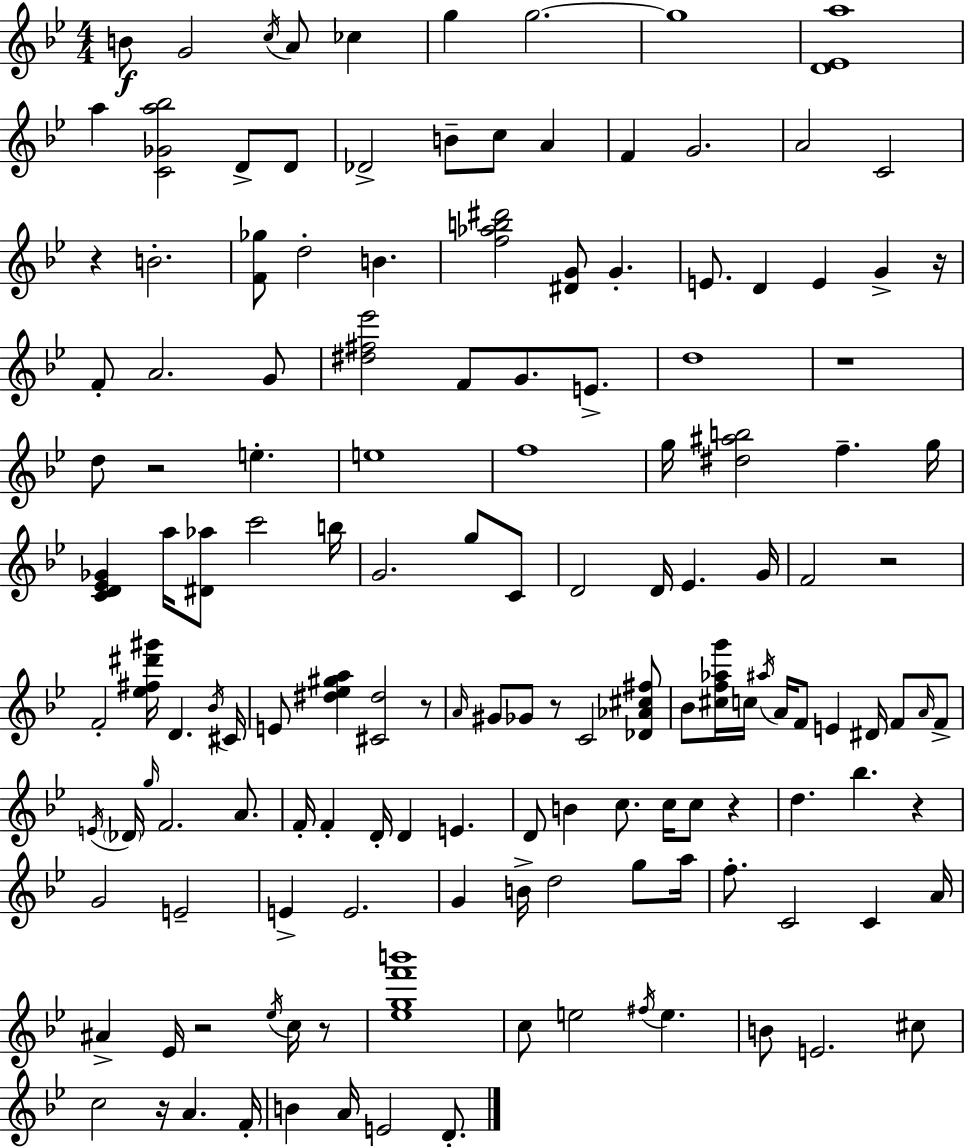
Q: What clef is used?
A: treble